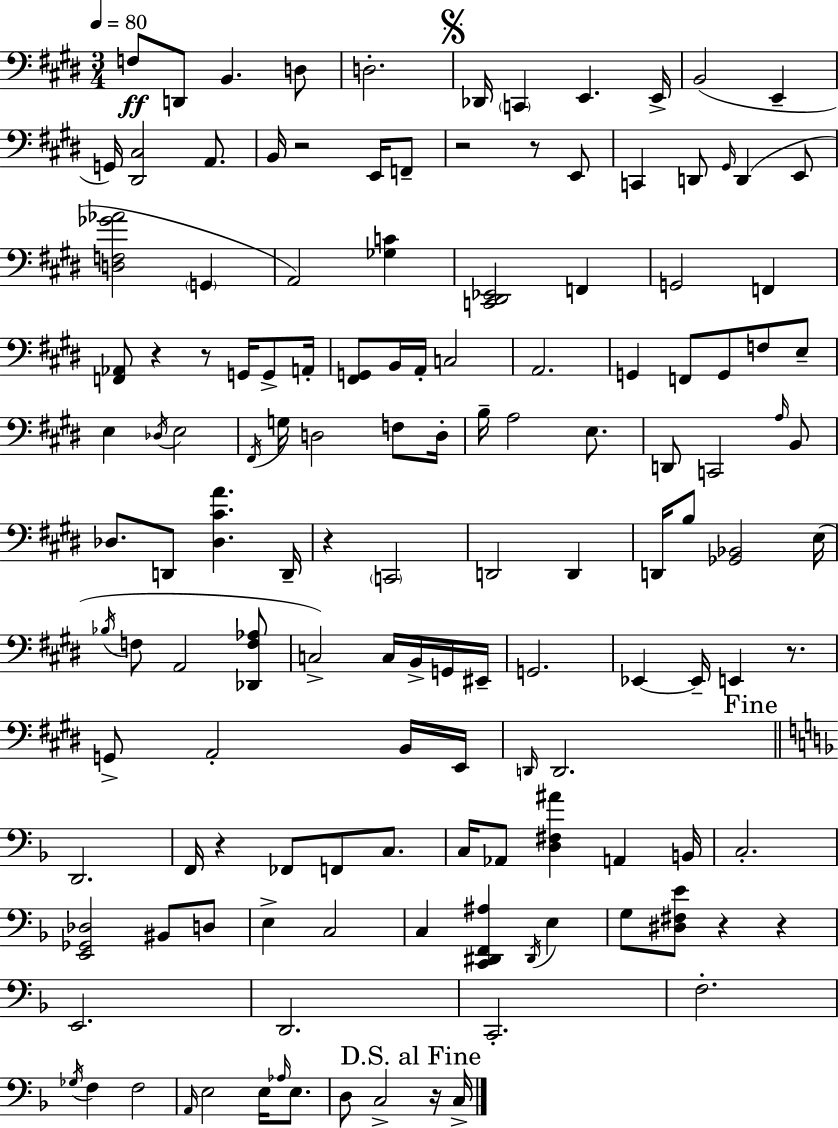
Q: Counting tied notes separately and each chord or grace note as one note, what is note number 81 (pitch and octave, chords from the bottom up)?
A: G2